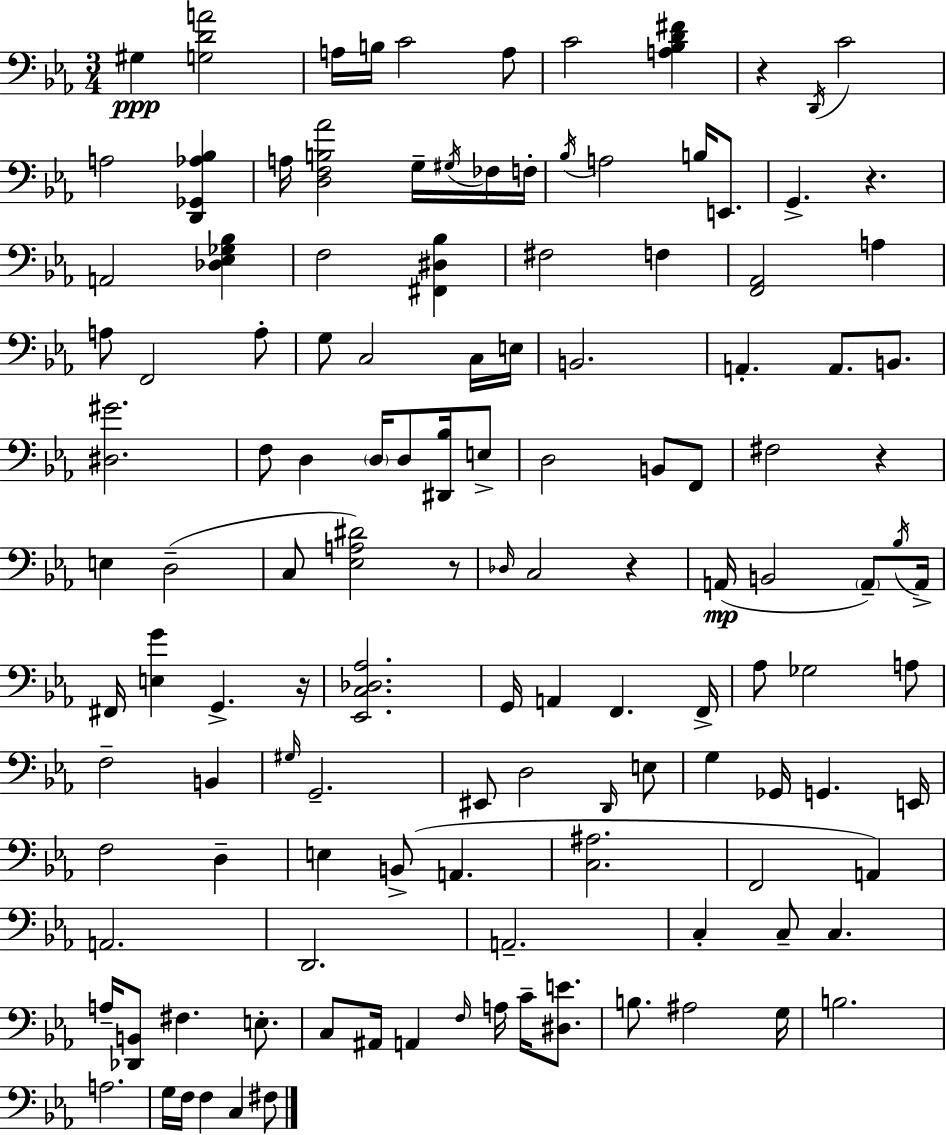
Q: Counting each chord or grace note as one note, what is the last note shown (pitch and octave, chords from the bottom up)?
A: F#3